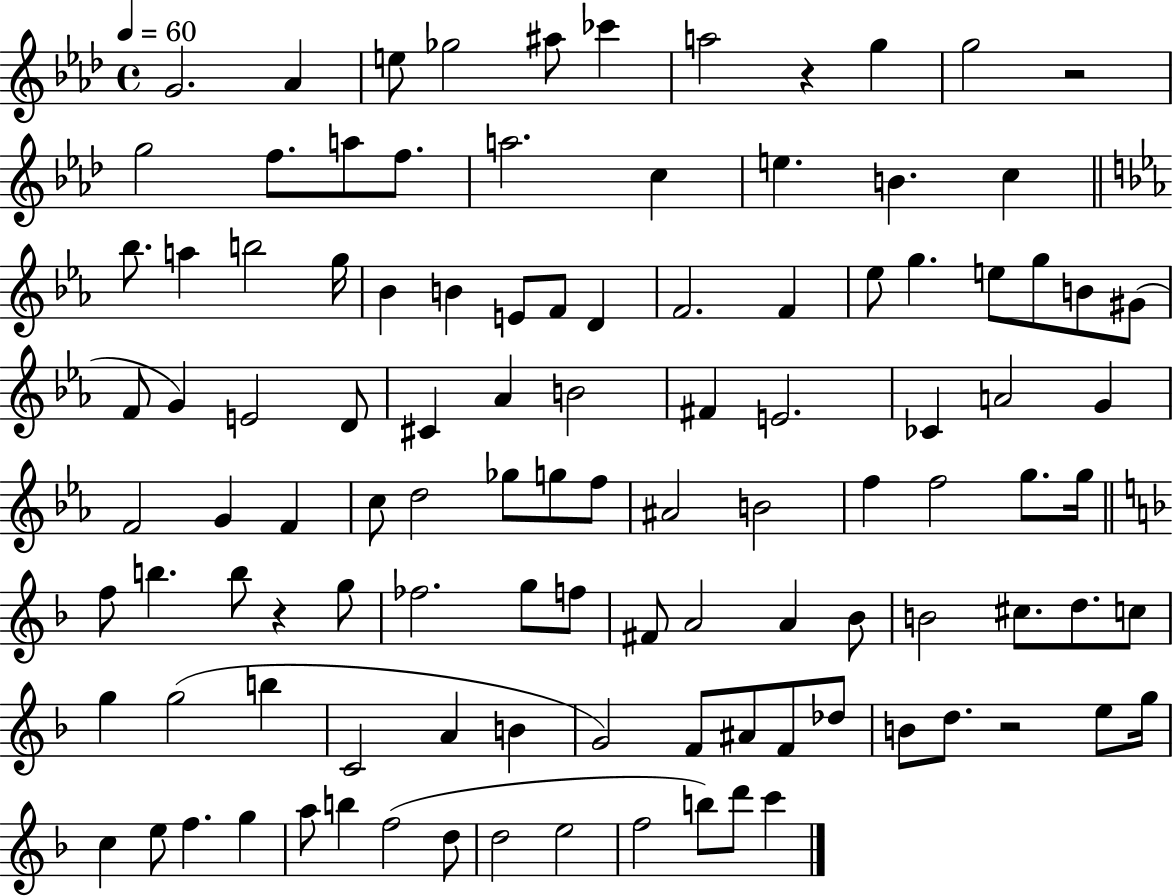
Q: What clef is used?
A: treble